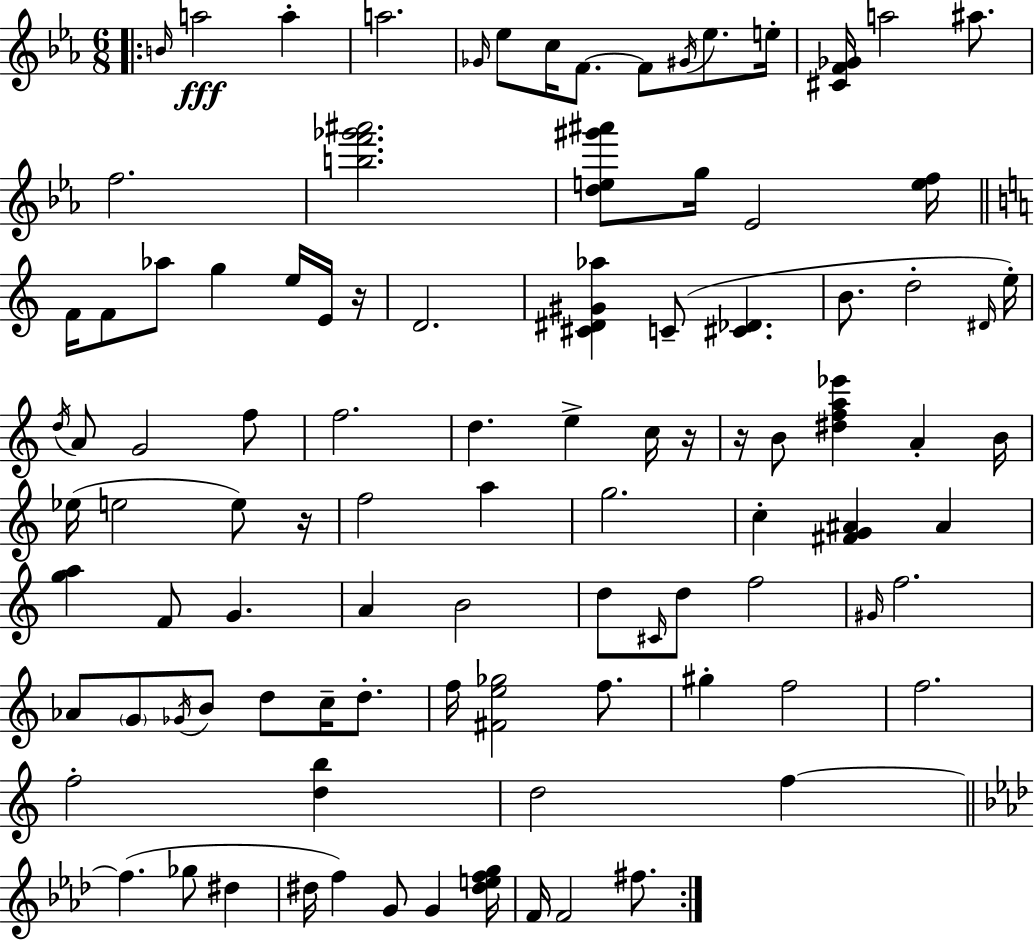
X:1
T:
M:6/8
L:1/8
K:Cm
|: {=B/2} !fff!=a4 .=a2 | =a6 | {_G/2} e c/2 F3/2- F {/^G/2} e3/2 .=e/2 | [^CF_G]/2 =a4 ^a3/2 |
f6 | [=bf'_g'^a']6 | [d=e^g'^a'] =g/2 _E4 [=ef]/2 ||
K:C
F/2 F _a g2 e/2 E/2 z/2 | D6 | [^C^D^G_a]2 (!tenuto!=C [^C_D]3 | B3/2 .d4 {^D/2} .e/2) |
{/d/2} A G4 f | f6 | d3 !accent!e2 c/2 z/2 | z/2 B [^dfa_e']2 .A2 B/2 |
(_e/2 =e4 =e) z/2 | f4 a2 | g6 | .c2 [^FG^A]2 ^A2 |
[ga]2 F G3 | A2 B4 | d {^C/2} d f4 | {^G/2} f6 |
_A G {/_G/2} B d !tenuto!c/2 .d3/2 | f/2 [^Fe_g]4 =f3/2 | .^g2 f4 | f6 |
.f4 [db]2 | d4 f2- ||
K:Ab
(f3 _g ^d2 | ^d/2 f2) G G2 [^d=efg]/2 | F/2 F4 ^f3/2 :|